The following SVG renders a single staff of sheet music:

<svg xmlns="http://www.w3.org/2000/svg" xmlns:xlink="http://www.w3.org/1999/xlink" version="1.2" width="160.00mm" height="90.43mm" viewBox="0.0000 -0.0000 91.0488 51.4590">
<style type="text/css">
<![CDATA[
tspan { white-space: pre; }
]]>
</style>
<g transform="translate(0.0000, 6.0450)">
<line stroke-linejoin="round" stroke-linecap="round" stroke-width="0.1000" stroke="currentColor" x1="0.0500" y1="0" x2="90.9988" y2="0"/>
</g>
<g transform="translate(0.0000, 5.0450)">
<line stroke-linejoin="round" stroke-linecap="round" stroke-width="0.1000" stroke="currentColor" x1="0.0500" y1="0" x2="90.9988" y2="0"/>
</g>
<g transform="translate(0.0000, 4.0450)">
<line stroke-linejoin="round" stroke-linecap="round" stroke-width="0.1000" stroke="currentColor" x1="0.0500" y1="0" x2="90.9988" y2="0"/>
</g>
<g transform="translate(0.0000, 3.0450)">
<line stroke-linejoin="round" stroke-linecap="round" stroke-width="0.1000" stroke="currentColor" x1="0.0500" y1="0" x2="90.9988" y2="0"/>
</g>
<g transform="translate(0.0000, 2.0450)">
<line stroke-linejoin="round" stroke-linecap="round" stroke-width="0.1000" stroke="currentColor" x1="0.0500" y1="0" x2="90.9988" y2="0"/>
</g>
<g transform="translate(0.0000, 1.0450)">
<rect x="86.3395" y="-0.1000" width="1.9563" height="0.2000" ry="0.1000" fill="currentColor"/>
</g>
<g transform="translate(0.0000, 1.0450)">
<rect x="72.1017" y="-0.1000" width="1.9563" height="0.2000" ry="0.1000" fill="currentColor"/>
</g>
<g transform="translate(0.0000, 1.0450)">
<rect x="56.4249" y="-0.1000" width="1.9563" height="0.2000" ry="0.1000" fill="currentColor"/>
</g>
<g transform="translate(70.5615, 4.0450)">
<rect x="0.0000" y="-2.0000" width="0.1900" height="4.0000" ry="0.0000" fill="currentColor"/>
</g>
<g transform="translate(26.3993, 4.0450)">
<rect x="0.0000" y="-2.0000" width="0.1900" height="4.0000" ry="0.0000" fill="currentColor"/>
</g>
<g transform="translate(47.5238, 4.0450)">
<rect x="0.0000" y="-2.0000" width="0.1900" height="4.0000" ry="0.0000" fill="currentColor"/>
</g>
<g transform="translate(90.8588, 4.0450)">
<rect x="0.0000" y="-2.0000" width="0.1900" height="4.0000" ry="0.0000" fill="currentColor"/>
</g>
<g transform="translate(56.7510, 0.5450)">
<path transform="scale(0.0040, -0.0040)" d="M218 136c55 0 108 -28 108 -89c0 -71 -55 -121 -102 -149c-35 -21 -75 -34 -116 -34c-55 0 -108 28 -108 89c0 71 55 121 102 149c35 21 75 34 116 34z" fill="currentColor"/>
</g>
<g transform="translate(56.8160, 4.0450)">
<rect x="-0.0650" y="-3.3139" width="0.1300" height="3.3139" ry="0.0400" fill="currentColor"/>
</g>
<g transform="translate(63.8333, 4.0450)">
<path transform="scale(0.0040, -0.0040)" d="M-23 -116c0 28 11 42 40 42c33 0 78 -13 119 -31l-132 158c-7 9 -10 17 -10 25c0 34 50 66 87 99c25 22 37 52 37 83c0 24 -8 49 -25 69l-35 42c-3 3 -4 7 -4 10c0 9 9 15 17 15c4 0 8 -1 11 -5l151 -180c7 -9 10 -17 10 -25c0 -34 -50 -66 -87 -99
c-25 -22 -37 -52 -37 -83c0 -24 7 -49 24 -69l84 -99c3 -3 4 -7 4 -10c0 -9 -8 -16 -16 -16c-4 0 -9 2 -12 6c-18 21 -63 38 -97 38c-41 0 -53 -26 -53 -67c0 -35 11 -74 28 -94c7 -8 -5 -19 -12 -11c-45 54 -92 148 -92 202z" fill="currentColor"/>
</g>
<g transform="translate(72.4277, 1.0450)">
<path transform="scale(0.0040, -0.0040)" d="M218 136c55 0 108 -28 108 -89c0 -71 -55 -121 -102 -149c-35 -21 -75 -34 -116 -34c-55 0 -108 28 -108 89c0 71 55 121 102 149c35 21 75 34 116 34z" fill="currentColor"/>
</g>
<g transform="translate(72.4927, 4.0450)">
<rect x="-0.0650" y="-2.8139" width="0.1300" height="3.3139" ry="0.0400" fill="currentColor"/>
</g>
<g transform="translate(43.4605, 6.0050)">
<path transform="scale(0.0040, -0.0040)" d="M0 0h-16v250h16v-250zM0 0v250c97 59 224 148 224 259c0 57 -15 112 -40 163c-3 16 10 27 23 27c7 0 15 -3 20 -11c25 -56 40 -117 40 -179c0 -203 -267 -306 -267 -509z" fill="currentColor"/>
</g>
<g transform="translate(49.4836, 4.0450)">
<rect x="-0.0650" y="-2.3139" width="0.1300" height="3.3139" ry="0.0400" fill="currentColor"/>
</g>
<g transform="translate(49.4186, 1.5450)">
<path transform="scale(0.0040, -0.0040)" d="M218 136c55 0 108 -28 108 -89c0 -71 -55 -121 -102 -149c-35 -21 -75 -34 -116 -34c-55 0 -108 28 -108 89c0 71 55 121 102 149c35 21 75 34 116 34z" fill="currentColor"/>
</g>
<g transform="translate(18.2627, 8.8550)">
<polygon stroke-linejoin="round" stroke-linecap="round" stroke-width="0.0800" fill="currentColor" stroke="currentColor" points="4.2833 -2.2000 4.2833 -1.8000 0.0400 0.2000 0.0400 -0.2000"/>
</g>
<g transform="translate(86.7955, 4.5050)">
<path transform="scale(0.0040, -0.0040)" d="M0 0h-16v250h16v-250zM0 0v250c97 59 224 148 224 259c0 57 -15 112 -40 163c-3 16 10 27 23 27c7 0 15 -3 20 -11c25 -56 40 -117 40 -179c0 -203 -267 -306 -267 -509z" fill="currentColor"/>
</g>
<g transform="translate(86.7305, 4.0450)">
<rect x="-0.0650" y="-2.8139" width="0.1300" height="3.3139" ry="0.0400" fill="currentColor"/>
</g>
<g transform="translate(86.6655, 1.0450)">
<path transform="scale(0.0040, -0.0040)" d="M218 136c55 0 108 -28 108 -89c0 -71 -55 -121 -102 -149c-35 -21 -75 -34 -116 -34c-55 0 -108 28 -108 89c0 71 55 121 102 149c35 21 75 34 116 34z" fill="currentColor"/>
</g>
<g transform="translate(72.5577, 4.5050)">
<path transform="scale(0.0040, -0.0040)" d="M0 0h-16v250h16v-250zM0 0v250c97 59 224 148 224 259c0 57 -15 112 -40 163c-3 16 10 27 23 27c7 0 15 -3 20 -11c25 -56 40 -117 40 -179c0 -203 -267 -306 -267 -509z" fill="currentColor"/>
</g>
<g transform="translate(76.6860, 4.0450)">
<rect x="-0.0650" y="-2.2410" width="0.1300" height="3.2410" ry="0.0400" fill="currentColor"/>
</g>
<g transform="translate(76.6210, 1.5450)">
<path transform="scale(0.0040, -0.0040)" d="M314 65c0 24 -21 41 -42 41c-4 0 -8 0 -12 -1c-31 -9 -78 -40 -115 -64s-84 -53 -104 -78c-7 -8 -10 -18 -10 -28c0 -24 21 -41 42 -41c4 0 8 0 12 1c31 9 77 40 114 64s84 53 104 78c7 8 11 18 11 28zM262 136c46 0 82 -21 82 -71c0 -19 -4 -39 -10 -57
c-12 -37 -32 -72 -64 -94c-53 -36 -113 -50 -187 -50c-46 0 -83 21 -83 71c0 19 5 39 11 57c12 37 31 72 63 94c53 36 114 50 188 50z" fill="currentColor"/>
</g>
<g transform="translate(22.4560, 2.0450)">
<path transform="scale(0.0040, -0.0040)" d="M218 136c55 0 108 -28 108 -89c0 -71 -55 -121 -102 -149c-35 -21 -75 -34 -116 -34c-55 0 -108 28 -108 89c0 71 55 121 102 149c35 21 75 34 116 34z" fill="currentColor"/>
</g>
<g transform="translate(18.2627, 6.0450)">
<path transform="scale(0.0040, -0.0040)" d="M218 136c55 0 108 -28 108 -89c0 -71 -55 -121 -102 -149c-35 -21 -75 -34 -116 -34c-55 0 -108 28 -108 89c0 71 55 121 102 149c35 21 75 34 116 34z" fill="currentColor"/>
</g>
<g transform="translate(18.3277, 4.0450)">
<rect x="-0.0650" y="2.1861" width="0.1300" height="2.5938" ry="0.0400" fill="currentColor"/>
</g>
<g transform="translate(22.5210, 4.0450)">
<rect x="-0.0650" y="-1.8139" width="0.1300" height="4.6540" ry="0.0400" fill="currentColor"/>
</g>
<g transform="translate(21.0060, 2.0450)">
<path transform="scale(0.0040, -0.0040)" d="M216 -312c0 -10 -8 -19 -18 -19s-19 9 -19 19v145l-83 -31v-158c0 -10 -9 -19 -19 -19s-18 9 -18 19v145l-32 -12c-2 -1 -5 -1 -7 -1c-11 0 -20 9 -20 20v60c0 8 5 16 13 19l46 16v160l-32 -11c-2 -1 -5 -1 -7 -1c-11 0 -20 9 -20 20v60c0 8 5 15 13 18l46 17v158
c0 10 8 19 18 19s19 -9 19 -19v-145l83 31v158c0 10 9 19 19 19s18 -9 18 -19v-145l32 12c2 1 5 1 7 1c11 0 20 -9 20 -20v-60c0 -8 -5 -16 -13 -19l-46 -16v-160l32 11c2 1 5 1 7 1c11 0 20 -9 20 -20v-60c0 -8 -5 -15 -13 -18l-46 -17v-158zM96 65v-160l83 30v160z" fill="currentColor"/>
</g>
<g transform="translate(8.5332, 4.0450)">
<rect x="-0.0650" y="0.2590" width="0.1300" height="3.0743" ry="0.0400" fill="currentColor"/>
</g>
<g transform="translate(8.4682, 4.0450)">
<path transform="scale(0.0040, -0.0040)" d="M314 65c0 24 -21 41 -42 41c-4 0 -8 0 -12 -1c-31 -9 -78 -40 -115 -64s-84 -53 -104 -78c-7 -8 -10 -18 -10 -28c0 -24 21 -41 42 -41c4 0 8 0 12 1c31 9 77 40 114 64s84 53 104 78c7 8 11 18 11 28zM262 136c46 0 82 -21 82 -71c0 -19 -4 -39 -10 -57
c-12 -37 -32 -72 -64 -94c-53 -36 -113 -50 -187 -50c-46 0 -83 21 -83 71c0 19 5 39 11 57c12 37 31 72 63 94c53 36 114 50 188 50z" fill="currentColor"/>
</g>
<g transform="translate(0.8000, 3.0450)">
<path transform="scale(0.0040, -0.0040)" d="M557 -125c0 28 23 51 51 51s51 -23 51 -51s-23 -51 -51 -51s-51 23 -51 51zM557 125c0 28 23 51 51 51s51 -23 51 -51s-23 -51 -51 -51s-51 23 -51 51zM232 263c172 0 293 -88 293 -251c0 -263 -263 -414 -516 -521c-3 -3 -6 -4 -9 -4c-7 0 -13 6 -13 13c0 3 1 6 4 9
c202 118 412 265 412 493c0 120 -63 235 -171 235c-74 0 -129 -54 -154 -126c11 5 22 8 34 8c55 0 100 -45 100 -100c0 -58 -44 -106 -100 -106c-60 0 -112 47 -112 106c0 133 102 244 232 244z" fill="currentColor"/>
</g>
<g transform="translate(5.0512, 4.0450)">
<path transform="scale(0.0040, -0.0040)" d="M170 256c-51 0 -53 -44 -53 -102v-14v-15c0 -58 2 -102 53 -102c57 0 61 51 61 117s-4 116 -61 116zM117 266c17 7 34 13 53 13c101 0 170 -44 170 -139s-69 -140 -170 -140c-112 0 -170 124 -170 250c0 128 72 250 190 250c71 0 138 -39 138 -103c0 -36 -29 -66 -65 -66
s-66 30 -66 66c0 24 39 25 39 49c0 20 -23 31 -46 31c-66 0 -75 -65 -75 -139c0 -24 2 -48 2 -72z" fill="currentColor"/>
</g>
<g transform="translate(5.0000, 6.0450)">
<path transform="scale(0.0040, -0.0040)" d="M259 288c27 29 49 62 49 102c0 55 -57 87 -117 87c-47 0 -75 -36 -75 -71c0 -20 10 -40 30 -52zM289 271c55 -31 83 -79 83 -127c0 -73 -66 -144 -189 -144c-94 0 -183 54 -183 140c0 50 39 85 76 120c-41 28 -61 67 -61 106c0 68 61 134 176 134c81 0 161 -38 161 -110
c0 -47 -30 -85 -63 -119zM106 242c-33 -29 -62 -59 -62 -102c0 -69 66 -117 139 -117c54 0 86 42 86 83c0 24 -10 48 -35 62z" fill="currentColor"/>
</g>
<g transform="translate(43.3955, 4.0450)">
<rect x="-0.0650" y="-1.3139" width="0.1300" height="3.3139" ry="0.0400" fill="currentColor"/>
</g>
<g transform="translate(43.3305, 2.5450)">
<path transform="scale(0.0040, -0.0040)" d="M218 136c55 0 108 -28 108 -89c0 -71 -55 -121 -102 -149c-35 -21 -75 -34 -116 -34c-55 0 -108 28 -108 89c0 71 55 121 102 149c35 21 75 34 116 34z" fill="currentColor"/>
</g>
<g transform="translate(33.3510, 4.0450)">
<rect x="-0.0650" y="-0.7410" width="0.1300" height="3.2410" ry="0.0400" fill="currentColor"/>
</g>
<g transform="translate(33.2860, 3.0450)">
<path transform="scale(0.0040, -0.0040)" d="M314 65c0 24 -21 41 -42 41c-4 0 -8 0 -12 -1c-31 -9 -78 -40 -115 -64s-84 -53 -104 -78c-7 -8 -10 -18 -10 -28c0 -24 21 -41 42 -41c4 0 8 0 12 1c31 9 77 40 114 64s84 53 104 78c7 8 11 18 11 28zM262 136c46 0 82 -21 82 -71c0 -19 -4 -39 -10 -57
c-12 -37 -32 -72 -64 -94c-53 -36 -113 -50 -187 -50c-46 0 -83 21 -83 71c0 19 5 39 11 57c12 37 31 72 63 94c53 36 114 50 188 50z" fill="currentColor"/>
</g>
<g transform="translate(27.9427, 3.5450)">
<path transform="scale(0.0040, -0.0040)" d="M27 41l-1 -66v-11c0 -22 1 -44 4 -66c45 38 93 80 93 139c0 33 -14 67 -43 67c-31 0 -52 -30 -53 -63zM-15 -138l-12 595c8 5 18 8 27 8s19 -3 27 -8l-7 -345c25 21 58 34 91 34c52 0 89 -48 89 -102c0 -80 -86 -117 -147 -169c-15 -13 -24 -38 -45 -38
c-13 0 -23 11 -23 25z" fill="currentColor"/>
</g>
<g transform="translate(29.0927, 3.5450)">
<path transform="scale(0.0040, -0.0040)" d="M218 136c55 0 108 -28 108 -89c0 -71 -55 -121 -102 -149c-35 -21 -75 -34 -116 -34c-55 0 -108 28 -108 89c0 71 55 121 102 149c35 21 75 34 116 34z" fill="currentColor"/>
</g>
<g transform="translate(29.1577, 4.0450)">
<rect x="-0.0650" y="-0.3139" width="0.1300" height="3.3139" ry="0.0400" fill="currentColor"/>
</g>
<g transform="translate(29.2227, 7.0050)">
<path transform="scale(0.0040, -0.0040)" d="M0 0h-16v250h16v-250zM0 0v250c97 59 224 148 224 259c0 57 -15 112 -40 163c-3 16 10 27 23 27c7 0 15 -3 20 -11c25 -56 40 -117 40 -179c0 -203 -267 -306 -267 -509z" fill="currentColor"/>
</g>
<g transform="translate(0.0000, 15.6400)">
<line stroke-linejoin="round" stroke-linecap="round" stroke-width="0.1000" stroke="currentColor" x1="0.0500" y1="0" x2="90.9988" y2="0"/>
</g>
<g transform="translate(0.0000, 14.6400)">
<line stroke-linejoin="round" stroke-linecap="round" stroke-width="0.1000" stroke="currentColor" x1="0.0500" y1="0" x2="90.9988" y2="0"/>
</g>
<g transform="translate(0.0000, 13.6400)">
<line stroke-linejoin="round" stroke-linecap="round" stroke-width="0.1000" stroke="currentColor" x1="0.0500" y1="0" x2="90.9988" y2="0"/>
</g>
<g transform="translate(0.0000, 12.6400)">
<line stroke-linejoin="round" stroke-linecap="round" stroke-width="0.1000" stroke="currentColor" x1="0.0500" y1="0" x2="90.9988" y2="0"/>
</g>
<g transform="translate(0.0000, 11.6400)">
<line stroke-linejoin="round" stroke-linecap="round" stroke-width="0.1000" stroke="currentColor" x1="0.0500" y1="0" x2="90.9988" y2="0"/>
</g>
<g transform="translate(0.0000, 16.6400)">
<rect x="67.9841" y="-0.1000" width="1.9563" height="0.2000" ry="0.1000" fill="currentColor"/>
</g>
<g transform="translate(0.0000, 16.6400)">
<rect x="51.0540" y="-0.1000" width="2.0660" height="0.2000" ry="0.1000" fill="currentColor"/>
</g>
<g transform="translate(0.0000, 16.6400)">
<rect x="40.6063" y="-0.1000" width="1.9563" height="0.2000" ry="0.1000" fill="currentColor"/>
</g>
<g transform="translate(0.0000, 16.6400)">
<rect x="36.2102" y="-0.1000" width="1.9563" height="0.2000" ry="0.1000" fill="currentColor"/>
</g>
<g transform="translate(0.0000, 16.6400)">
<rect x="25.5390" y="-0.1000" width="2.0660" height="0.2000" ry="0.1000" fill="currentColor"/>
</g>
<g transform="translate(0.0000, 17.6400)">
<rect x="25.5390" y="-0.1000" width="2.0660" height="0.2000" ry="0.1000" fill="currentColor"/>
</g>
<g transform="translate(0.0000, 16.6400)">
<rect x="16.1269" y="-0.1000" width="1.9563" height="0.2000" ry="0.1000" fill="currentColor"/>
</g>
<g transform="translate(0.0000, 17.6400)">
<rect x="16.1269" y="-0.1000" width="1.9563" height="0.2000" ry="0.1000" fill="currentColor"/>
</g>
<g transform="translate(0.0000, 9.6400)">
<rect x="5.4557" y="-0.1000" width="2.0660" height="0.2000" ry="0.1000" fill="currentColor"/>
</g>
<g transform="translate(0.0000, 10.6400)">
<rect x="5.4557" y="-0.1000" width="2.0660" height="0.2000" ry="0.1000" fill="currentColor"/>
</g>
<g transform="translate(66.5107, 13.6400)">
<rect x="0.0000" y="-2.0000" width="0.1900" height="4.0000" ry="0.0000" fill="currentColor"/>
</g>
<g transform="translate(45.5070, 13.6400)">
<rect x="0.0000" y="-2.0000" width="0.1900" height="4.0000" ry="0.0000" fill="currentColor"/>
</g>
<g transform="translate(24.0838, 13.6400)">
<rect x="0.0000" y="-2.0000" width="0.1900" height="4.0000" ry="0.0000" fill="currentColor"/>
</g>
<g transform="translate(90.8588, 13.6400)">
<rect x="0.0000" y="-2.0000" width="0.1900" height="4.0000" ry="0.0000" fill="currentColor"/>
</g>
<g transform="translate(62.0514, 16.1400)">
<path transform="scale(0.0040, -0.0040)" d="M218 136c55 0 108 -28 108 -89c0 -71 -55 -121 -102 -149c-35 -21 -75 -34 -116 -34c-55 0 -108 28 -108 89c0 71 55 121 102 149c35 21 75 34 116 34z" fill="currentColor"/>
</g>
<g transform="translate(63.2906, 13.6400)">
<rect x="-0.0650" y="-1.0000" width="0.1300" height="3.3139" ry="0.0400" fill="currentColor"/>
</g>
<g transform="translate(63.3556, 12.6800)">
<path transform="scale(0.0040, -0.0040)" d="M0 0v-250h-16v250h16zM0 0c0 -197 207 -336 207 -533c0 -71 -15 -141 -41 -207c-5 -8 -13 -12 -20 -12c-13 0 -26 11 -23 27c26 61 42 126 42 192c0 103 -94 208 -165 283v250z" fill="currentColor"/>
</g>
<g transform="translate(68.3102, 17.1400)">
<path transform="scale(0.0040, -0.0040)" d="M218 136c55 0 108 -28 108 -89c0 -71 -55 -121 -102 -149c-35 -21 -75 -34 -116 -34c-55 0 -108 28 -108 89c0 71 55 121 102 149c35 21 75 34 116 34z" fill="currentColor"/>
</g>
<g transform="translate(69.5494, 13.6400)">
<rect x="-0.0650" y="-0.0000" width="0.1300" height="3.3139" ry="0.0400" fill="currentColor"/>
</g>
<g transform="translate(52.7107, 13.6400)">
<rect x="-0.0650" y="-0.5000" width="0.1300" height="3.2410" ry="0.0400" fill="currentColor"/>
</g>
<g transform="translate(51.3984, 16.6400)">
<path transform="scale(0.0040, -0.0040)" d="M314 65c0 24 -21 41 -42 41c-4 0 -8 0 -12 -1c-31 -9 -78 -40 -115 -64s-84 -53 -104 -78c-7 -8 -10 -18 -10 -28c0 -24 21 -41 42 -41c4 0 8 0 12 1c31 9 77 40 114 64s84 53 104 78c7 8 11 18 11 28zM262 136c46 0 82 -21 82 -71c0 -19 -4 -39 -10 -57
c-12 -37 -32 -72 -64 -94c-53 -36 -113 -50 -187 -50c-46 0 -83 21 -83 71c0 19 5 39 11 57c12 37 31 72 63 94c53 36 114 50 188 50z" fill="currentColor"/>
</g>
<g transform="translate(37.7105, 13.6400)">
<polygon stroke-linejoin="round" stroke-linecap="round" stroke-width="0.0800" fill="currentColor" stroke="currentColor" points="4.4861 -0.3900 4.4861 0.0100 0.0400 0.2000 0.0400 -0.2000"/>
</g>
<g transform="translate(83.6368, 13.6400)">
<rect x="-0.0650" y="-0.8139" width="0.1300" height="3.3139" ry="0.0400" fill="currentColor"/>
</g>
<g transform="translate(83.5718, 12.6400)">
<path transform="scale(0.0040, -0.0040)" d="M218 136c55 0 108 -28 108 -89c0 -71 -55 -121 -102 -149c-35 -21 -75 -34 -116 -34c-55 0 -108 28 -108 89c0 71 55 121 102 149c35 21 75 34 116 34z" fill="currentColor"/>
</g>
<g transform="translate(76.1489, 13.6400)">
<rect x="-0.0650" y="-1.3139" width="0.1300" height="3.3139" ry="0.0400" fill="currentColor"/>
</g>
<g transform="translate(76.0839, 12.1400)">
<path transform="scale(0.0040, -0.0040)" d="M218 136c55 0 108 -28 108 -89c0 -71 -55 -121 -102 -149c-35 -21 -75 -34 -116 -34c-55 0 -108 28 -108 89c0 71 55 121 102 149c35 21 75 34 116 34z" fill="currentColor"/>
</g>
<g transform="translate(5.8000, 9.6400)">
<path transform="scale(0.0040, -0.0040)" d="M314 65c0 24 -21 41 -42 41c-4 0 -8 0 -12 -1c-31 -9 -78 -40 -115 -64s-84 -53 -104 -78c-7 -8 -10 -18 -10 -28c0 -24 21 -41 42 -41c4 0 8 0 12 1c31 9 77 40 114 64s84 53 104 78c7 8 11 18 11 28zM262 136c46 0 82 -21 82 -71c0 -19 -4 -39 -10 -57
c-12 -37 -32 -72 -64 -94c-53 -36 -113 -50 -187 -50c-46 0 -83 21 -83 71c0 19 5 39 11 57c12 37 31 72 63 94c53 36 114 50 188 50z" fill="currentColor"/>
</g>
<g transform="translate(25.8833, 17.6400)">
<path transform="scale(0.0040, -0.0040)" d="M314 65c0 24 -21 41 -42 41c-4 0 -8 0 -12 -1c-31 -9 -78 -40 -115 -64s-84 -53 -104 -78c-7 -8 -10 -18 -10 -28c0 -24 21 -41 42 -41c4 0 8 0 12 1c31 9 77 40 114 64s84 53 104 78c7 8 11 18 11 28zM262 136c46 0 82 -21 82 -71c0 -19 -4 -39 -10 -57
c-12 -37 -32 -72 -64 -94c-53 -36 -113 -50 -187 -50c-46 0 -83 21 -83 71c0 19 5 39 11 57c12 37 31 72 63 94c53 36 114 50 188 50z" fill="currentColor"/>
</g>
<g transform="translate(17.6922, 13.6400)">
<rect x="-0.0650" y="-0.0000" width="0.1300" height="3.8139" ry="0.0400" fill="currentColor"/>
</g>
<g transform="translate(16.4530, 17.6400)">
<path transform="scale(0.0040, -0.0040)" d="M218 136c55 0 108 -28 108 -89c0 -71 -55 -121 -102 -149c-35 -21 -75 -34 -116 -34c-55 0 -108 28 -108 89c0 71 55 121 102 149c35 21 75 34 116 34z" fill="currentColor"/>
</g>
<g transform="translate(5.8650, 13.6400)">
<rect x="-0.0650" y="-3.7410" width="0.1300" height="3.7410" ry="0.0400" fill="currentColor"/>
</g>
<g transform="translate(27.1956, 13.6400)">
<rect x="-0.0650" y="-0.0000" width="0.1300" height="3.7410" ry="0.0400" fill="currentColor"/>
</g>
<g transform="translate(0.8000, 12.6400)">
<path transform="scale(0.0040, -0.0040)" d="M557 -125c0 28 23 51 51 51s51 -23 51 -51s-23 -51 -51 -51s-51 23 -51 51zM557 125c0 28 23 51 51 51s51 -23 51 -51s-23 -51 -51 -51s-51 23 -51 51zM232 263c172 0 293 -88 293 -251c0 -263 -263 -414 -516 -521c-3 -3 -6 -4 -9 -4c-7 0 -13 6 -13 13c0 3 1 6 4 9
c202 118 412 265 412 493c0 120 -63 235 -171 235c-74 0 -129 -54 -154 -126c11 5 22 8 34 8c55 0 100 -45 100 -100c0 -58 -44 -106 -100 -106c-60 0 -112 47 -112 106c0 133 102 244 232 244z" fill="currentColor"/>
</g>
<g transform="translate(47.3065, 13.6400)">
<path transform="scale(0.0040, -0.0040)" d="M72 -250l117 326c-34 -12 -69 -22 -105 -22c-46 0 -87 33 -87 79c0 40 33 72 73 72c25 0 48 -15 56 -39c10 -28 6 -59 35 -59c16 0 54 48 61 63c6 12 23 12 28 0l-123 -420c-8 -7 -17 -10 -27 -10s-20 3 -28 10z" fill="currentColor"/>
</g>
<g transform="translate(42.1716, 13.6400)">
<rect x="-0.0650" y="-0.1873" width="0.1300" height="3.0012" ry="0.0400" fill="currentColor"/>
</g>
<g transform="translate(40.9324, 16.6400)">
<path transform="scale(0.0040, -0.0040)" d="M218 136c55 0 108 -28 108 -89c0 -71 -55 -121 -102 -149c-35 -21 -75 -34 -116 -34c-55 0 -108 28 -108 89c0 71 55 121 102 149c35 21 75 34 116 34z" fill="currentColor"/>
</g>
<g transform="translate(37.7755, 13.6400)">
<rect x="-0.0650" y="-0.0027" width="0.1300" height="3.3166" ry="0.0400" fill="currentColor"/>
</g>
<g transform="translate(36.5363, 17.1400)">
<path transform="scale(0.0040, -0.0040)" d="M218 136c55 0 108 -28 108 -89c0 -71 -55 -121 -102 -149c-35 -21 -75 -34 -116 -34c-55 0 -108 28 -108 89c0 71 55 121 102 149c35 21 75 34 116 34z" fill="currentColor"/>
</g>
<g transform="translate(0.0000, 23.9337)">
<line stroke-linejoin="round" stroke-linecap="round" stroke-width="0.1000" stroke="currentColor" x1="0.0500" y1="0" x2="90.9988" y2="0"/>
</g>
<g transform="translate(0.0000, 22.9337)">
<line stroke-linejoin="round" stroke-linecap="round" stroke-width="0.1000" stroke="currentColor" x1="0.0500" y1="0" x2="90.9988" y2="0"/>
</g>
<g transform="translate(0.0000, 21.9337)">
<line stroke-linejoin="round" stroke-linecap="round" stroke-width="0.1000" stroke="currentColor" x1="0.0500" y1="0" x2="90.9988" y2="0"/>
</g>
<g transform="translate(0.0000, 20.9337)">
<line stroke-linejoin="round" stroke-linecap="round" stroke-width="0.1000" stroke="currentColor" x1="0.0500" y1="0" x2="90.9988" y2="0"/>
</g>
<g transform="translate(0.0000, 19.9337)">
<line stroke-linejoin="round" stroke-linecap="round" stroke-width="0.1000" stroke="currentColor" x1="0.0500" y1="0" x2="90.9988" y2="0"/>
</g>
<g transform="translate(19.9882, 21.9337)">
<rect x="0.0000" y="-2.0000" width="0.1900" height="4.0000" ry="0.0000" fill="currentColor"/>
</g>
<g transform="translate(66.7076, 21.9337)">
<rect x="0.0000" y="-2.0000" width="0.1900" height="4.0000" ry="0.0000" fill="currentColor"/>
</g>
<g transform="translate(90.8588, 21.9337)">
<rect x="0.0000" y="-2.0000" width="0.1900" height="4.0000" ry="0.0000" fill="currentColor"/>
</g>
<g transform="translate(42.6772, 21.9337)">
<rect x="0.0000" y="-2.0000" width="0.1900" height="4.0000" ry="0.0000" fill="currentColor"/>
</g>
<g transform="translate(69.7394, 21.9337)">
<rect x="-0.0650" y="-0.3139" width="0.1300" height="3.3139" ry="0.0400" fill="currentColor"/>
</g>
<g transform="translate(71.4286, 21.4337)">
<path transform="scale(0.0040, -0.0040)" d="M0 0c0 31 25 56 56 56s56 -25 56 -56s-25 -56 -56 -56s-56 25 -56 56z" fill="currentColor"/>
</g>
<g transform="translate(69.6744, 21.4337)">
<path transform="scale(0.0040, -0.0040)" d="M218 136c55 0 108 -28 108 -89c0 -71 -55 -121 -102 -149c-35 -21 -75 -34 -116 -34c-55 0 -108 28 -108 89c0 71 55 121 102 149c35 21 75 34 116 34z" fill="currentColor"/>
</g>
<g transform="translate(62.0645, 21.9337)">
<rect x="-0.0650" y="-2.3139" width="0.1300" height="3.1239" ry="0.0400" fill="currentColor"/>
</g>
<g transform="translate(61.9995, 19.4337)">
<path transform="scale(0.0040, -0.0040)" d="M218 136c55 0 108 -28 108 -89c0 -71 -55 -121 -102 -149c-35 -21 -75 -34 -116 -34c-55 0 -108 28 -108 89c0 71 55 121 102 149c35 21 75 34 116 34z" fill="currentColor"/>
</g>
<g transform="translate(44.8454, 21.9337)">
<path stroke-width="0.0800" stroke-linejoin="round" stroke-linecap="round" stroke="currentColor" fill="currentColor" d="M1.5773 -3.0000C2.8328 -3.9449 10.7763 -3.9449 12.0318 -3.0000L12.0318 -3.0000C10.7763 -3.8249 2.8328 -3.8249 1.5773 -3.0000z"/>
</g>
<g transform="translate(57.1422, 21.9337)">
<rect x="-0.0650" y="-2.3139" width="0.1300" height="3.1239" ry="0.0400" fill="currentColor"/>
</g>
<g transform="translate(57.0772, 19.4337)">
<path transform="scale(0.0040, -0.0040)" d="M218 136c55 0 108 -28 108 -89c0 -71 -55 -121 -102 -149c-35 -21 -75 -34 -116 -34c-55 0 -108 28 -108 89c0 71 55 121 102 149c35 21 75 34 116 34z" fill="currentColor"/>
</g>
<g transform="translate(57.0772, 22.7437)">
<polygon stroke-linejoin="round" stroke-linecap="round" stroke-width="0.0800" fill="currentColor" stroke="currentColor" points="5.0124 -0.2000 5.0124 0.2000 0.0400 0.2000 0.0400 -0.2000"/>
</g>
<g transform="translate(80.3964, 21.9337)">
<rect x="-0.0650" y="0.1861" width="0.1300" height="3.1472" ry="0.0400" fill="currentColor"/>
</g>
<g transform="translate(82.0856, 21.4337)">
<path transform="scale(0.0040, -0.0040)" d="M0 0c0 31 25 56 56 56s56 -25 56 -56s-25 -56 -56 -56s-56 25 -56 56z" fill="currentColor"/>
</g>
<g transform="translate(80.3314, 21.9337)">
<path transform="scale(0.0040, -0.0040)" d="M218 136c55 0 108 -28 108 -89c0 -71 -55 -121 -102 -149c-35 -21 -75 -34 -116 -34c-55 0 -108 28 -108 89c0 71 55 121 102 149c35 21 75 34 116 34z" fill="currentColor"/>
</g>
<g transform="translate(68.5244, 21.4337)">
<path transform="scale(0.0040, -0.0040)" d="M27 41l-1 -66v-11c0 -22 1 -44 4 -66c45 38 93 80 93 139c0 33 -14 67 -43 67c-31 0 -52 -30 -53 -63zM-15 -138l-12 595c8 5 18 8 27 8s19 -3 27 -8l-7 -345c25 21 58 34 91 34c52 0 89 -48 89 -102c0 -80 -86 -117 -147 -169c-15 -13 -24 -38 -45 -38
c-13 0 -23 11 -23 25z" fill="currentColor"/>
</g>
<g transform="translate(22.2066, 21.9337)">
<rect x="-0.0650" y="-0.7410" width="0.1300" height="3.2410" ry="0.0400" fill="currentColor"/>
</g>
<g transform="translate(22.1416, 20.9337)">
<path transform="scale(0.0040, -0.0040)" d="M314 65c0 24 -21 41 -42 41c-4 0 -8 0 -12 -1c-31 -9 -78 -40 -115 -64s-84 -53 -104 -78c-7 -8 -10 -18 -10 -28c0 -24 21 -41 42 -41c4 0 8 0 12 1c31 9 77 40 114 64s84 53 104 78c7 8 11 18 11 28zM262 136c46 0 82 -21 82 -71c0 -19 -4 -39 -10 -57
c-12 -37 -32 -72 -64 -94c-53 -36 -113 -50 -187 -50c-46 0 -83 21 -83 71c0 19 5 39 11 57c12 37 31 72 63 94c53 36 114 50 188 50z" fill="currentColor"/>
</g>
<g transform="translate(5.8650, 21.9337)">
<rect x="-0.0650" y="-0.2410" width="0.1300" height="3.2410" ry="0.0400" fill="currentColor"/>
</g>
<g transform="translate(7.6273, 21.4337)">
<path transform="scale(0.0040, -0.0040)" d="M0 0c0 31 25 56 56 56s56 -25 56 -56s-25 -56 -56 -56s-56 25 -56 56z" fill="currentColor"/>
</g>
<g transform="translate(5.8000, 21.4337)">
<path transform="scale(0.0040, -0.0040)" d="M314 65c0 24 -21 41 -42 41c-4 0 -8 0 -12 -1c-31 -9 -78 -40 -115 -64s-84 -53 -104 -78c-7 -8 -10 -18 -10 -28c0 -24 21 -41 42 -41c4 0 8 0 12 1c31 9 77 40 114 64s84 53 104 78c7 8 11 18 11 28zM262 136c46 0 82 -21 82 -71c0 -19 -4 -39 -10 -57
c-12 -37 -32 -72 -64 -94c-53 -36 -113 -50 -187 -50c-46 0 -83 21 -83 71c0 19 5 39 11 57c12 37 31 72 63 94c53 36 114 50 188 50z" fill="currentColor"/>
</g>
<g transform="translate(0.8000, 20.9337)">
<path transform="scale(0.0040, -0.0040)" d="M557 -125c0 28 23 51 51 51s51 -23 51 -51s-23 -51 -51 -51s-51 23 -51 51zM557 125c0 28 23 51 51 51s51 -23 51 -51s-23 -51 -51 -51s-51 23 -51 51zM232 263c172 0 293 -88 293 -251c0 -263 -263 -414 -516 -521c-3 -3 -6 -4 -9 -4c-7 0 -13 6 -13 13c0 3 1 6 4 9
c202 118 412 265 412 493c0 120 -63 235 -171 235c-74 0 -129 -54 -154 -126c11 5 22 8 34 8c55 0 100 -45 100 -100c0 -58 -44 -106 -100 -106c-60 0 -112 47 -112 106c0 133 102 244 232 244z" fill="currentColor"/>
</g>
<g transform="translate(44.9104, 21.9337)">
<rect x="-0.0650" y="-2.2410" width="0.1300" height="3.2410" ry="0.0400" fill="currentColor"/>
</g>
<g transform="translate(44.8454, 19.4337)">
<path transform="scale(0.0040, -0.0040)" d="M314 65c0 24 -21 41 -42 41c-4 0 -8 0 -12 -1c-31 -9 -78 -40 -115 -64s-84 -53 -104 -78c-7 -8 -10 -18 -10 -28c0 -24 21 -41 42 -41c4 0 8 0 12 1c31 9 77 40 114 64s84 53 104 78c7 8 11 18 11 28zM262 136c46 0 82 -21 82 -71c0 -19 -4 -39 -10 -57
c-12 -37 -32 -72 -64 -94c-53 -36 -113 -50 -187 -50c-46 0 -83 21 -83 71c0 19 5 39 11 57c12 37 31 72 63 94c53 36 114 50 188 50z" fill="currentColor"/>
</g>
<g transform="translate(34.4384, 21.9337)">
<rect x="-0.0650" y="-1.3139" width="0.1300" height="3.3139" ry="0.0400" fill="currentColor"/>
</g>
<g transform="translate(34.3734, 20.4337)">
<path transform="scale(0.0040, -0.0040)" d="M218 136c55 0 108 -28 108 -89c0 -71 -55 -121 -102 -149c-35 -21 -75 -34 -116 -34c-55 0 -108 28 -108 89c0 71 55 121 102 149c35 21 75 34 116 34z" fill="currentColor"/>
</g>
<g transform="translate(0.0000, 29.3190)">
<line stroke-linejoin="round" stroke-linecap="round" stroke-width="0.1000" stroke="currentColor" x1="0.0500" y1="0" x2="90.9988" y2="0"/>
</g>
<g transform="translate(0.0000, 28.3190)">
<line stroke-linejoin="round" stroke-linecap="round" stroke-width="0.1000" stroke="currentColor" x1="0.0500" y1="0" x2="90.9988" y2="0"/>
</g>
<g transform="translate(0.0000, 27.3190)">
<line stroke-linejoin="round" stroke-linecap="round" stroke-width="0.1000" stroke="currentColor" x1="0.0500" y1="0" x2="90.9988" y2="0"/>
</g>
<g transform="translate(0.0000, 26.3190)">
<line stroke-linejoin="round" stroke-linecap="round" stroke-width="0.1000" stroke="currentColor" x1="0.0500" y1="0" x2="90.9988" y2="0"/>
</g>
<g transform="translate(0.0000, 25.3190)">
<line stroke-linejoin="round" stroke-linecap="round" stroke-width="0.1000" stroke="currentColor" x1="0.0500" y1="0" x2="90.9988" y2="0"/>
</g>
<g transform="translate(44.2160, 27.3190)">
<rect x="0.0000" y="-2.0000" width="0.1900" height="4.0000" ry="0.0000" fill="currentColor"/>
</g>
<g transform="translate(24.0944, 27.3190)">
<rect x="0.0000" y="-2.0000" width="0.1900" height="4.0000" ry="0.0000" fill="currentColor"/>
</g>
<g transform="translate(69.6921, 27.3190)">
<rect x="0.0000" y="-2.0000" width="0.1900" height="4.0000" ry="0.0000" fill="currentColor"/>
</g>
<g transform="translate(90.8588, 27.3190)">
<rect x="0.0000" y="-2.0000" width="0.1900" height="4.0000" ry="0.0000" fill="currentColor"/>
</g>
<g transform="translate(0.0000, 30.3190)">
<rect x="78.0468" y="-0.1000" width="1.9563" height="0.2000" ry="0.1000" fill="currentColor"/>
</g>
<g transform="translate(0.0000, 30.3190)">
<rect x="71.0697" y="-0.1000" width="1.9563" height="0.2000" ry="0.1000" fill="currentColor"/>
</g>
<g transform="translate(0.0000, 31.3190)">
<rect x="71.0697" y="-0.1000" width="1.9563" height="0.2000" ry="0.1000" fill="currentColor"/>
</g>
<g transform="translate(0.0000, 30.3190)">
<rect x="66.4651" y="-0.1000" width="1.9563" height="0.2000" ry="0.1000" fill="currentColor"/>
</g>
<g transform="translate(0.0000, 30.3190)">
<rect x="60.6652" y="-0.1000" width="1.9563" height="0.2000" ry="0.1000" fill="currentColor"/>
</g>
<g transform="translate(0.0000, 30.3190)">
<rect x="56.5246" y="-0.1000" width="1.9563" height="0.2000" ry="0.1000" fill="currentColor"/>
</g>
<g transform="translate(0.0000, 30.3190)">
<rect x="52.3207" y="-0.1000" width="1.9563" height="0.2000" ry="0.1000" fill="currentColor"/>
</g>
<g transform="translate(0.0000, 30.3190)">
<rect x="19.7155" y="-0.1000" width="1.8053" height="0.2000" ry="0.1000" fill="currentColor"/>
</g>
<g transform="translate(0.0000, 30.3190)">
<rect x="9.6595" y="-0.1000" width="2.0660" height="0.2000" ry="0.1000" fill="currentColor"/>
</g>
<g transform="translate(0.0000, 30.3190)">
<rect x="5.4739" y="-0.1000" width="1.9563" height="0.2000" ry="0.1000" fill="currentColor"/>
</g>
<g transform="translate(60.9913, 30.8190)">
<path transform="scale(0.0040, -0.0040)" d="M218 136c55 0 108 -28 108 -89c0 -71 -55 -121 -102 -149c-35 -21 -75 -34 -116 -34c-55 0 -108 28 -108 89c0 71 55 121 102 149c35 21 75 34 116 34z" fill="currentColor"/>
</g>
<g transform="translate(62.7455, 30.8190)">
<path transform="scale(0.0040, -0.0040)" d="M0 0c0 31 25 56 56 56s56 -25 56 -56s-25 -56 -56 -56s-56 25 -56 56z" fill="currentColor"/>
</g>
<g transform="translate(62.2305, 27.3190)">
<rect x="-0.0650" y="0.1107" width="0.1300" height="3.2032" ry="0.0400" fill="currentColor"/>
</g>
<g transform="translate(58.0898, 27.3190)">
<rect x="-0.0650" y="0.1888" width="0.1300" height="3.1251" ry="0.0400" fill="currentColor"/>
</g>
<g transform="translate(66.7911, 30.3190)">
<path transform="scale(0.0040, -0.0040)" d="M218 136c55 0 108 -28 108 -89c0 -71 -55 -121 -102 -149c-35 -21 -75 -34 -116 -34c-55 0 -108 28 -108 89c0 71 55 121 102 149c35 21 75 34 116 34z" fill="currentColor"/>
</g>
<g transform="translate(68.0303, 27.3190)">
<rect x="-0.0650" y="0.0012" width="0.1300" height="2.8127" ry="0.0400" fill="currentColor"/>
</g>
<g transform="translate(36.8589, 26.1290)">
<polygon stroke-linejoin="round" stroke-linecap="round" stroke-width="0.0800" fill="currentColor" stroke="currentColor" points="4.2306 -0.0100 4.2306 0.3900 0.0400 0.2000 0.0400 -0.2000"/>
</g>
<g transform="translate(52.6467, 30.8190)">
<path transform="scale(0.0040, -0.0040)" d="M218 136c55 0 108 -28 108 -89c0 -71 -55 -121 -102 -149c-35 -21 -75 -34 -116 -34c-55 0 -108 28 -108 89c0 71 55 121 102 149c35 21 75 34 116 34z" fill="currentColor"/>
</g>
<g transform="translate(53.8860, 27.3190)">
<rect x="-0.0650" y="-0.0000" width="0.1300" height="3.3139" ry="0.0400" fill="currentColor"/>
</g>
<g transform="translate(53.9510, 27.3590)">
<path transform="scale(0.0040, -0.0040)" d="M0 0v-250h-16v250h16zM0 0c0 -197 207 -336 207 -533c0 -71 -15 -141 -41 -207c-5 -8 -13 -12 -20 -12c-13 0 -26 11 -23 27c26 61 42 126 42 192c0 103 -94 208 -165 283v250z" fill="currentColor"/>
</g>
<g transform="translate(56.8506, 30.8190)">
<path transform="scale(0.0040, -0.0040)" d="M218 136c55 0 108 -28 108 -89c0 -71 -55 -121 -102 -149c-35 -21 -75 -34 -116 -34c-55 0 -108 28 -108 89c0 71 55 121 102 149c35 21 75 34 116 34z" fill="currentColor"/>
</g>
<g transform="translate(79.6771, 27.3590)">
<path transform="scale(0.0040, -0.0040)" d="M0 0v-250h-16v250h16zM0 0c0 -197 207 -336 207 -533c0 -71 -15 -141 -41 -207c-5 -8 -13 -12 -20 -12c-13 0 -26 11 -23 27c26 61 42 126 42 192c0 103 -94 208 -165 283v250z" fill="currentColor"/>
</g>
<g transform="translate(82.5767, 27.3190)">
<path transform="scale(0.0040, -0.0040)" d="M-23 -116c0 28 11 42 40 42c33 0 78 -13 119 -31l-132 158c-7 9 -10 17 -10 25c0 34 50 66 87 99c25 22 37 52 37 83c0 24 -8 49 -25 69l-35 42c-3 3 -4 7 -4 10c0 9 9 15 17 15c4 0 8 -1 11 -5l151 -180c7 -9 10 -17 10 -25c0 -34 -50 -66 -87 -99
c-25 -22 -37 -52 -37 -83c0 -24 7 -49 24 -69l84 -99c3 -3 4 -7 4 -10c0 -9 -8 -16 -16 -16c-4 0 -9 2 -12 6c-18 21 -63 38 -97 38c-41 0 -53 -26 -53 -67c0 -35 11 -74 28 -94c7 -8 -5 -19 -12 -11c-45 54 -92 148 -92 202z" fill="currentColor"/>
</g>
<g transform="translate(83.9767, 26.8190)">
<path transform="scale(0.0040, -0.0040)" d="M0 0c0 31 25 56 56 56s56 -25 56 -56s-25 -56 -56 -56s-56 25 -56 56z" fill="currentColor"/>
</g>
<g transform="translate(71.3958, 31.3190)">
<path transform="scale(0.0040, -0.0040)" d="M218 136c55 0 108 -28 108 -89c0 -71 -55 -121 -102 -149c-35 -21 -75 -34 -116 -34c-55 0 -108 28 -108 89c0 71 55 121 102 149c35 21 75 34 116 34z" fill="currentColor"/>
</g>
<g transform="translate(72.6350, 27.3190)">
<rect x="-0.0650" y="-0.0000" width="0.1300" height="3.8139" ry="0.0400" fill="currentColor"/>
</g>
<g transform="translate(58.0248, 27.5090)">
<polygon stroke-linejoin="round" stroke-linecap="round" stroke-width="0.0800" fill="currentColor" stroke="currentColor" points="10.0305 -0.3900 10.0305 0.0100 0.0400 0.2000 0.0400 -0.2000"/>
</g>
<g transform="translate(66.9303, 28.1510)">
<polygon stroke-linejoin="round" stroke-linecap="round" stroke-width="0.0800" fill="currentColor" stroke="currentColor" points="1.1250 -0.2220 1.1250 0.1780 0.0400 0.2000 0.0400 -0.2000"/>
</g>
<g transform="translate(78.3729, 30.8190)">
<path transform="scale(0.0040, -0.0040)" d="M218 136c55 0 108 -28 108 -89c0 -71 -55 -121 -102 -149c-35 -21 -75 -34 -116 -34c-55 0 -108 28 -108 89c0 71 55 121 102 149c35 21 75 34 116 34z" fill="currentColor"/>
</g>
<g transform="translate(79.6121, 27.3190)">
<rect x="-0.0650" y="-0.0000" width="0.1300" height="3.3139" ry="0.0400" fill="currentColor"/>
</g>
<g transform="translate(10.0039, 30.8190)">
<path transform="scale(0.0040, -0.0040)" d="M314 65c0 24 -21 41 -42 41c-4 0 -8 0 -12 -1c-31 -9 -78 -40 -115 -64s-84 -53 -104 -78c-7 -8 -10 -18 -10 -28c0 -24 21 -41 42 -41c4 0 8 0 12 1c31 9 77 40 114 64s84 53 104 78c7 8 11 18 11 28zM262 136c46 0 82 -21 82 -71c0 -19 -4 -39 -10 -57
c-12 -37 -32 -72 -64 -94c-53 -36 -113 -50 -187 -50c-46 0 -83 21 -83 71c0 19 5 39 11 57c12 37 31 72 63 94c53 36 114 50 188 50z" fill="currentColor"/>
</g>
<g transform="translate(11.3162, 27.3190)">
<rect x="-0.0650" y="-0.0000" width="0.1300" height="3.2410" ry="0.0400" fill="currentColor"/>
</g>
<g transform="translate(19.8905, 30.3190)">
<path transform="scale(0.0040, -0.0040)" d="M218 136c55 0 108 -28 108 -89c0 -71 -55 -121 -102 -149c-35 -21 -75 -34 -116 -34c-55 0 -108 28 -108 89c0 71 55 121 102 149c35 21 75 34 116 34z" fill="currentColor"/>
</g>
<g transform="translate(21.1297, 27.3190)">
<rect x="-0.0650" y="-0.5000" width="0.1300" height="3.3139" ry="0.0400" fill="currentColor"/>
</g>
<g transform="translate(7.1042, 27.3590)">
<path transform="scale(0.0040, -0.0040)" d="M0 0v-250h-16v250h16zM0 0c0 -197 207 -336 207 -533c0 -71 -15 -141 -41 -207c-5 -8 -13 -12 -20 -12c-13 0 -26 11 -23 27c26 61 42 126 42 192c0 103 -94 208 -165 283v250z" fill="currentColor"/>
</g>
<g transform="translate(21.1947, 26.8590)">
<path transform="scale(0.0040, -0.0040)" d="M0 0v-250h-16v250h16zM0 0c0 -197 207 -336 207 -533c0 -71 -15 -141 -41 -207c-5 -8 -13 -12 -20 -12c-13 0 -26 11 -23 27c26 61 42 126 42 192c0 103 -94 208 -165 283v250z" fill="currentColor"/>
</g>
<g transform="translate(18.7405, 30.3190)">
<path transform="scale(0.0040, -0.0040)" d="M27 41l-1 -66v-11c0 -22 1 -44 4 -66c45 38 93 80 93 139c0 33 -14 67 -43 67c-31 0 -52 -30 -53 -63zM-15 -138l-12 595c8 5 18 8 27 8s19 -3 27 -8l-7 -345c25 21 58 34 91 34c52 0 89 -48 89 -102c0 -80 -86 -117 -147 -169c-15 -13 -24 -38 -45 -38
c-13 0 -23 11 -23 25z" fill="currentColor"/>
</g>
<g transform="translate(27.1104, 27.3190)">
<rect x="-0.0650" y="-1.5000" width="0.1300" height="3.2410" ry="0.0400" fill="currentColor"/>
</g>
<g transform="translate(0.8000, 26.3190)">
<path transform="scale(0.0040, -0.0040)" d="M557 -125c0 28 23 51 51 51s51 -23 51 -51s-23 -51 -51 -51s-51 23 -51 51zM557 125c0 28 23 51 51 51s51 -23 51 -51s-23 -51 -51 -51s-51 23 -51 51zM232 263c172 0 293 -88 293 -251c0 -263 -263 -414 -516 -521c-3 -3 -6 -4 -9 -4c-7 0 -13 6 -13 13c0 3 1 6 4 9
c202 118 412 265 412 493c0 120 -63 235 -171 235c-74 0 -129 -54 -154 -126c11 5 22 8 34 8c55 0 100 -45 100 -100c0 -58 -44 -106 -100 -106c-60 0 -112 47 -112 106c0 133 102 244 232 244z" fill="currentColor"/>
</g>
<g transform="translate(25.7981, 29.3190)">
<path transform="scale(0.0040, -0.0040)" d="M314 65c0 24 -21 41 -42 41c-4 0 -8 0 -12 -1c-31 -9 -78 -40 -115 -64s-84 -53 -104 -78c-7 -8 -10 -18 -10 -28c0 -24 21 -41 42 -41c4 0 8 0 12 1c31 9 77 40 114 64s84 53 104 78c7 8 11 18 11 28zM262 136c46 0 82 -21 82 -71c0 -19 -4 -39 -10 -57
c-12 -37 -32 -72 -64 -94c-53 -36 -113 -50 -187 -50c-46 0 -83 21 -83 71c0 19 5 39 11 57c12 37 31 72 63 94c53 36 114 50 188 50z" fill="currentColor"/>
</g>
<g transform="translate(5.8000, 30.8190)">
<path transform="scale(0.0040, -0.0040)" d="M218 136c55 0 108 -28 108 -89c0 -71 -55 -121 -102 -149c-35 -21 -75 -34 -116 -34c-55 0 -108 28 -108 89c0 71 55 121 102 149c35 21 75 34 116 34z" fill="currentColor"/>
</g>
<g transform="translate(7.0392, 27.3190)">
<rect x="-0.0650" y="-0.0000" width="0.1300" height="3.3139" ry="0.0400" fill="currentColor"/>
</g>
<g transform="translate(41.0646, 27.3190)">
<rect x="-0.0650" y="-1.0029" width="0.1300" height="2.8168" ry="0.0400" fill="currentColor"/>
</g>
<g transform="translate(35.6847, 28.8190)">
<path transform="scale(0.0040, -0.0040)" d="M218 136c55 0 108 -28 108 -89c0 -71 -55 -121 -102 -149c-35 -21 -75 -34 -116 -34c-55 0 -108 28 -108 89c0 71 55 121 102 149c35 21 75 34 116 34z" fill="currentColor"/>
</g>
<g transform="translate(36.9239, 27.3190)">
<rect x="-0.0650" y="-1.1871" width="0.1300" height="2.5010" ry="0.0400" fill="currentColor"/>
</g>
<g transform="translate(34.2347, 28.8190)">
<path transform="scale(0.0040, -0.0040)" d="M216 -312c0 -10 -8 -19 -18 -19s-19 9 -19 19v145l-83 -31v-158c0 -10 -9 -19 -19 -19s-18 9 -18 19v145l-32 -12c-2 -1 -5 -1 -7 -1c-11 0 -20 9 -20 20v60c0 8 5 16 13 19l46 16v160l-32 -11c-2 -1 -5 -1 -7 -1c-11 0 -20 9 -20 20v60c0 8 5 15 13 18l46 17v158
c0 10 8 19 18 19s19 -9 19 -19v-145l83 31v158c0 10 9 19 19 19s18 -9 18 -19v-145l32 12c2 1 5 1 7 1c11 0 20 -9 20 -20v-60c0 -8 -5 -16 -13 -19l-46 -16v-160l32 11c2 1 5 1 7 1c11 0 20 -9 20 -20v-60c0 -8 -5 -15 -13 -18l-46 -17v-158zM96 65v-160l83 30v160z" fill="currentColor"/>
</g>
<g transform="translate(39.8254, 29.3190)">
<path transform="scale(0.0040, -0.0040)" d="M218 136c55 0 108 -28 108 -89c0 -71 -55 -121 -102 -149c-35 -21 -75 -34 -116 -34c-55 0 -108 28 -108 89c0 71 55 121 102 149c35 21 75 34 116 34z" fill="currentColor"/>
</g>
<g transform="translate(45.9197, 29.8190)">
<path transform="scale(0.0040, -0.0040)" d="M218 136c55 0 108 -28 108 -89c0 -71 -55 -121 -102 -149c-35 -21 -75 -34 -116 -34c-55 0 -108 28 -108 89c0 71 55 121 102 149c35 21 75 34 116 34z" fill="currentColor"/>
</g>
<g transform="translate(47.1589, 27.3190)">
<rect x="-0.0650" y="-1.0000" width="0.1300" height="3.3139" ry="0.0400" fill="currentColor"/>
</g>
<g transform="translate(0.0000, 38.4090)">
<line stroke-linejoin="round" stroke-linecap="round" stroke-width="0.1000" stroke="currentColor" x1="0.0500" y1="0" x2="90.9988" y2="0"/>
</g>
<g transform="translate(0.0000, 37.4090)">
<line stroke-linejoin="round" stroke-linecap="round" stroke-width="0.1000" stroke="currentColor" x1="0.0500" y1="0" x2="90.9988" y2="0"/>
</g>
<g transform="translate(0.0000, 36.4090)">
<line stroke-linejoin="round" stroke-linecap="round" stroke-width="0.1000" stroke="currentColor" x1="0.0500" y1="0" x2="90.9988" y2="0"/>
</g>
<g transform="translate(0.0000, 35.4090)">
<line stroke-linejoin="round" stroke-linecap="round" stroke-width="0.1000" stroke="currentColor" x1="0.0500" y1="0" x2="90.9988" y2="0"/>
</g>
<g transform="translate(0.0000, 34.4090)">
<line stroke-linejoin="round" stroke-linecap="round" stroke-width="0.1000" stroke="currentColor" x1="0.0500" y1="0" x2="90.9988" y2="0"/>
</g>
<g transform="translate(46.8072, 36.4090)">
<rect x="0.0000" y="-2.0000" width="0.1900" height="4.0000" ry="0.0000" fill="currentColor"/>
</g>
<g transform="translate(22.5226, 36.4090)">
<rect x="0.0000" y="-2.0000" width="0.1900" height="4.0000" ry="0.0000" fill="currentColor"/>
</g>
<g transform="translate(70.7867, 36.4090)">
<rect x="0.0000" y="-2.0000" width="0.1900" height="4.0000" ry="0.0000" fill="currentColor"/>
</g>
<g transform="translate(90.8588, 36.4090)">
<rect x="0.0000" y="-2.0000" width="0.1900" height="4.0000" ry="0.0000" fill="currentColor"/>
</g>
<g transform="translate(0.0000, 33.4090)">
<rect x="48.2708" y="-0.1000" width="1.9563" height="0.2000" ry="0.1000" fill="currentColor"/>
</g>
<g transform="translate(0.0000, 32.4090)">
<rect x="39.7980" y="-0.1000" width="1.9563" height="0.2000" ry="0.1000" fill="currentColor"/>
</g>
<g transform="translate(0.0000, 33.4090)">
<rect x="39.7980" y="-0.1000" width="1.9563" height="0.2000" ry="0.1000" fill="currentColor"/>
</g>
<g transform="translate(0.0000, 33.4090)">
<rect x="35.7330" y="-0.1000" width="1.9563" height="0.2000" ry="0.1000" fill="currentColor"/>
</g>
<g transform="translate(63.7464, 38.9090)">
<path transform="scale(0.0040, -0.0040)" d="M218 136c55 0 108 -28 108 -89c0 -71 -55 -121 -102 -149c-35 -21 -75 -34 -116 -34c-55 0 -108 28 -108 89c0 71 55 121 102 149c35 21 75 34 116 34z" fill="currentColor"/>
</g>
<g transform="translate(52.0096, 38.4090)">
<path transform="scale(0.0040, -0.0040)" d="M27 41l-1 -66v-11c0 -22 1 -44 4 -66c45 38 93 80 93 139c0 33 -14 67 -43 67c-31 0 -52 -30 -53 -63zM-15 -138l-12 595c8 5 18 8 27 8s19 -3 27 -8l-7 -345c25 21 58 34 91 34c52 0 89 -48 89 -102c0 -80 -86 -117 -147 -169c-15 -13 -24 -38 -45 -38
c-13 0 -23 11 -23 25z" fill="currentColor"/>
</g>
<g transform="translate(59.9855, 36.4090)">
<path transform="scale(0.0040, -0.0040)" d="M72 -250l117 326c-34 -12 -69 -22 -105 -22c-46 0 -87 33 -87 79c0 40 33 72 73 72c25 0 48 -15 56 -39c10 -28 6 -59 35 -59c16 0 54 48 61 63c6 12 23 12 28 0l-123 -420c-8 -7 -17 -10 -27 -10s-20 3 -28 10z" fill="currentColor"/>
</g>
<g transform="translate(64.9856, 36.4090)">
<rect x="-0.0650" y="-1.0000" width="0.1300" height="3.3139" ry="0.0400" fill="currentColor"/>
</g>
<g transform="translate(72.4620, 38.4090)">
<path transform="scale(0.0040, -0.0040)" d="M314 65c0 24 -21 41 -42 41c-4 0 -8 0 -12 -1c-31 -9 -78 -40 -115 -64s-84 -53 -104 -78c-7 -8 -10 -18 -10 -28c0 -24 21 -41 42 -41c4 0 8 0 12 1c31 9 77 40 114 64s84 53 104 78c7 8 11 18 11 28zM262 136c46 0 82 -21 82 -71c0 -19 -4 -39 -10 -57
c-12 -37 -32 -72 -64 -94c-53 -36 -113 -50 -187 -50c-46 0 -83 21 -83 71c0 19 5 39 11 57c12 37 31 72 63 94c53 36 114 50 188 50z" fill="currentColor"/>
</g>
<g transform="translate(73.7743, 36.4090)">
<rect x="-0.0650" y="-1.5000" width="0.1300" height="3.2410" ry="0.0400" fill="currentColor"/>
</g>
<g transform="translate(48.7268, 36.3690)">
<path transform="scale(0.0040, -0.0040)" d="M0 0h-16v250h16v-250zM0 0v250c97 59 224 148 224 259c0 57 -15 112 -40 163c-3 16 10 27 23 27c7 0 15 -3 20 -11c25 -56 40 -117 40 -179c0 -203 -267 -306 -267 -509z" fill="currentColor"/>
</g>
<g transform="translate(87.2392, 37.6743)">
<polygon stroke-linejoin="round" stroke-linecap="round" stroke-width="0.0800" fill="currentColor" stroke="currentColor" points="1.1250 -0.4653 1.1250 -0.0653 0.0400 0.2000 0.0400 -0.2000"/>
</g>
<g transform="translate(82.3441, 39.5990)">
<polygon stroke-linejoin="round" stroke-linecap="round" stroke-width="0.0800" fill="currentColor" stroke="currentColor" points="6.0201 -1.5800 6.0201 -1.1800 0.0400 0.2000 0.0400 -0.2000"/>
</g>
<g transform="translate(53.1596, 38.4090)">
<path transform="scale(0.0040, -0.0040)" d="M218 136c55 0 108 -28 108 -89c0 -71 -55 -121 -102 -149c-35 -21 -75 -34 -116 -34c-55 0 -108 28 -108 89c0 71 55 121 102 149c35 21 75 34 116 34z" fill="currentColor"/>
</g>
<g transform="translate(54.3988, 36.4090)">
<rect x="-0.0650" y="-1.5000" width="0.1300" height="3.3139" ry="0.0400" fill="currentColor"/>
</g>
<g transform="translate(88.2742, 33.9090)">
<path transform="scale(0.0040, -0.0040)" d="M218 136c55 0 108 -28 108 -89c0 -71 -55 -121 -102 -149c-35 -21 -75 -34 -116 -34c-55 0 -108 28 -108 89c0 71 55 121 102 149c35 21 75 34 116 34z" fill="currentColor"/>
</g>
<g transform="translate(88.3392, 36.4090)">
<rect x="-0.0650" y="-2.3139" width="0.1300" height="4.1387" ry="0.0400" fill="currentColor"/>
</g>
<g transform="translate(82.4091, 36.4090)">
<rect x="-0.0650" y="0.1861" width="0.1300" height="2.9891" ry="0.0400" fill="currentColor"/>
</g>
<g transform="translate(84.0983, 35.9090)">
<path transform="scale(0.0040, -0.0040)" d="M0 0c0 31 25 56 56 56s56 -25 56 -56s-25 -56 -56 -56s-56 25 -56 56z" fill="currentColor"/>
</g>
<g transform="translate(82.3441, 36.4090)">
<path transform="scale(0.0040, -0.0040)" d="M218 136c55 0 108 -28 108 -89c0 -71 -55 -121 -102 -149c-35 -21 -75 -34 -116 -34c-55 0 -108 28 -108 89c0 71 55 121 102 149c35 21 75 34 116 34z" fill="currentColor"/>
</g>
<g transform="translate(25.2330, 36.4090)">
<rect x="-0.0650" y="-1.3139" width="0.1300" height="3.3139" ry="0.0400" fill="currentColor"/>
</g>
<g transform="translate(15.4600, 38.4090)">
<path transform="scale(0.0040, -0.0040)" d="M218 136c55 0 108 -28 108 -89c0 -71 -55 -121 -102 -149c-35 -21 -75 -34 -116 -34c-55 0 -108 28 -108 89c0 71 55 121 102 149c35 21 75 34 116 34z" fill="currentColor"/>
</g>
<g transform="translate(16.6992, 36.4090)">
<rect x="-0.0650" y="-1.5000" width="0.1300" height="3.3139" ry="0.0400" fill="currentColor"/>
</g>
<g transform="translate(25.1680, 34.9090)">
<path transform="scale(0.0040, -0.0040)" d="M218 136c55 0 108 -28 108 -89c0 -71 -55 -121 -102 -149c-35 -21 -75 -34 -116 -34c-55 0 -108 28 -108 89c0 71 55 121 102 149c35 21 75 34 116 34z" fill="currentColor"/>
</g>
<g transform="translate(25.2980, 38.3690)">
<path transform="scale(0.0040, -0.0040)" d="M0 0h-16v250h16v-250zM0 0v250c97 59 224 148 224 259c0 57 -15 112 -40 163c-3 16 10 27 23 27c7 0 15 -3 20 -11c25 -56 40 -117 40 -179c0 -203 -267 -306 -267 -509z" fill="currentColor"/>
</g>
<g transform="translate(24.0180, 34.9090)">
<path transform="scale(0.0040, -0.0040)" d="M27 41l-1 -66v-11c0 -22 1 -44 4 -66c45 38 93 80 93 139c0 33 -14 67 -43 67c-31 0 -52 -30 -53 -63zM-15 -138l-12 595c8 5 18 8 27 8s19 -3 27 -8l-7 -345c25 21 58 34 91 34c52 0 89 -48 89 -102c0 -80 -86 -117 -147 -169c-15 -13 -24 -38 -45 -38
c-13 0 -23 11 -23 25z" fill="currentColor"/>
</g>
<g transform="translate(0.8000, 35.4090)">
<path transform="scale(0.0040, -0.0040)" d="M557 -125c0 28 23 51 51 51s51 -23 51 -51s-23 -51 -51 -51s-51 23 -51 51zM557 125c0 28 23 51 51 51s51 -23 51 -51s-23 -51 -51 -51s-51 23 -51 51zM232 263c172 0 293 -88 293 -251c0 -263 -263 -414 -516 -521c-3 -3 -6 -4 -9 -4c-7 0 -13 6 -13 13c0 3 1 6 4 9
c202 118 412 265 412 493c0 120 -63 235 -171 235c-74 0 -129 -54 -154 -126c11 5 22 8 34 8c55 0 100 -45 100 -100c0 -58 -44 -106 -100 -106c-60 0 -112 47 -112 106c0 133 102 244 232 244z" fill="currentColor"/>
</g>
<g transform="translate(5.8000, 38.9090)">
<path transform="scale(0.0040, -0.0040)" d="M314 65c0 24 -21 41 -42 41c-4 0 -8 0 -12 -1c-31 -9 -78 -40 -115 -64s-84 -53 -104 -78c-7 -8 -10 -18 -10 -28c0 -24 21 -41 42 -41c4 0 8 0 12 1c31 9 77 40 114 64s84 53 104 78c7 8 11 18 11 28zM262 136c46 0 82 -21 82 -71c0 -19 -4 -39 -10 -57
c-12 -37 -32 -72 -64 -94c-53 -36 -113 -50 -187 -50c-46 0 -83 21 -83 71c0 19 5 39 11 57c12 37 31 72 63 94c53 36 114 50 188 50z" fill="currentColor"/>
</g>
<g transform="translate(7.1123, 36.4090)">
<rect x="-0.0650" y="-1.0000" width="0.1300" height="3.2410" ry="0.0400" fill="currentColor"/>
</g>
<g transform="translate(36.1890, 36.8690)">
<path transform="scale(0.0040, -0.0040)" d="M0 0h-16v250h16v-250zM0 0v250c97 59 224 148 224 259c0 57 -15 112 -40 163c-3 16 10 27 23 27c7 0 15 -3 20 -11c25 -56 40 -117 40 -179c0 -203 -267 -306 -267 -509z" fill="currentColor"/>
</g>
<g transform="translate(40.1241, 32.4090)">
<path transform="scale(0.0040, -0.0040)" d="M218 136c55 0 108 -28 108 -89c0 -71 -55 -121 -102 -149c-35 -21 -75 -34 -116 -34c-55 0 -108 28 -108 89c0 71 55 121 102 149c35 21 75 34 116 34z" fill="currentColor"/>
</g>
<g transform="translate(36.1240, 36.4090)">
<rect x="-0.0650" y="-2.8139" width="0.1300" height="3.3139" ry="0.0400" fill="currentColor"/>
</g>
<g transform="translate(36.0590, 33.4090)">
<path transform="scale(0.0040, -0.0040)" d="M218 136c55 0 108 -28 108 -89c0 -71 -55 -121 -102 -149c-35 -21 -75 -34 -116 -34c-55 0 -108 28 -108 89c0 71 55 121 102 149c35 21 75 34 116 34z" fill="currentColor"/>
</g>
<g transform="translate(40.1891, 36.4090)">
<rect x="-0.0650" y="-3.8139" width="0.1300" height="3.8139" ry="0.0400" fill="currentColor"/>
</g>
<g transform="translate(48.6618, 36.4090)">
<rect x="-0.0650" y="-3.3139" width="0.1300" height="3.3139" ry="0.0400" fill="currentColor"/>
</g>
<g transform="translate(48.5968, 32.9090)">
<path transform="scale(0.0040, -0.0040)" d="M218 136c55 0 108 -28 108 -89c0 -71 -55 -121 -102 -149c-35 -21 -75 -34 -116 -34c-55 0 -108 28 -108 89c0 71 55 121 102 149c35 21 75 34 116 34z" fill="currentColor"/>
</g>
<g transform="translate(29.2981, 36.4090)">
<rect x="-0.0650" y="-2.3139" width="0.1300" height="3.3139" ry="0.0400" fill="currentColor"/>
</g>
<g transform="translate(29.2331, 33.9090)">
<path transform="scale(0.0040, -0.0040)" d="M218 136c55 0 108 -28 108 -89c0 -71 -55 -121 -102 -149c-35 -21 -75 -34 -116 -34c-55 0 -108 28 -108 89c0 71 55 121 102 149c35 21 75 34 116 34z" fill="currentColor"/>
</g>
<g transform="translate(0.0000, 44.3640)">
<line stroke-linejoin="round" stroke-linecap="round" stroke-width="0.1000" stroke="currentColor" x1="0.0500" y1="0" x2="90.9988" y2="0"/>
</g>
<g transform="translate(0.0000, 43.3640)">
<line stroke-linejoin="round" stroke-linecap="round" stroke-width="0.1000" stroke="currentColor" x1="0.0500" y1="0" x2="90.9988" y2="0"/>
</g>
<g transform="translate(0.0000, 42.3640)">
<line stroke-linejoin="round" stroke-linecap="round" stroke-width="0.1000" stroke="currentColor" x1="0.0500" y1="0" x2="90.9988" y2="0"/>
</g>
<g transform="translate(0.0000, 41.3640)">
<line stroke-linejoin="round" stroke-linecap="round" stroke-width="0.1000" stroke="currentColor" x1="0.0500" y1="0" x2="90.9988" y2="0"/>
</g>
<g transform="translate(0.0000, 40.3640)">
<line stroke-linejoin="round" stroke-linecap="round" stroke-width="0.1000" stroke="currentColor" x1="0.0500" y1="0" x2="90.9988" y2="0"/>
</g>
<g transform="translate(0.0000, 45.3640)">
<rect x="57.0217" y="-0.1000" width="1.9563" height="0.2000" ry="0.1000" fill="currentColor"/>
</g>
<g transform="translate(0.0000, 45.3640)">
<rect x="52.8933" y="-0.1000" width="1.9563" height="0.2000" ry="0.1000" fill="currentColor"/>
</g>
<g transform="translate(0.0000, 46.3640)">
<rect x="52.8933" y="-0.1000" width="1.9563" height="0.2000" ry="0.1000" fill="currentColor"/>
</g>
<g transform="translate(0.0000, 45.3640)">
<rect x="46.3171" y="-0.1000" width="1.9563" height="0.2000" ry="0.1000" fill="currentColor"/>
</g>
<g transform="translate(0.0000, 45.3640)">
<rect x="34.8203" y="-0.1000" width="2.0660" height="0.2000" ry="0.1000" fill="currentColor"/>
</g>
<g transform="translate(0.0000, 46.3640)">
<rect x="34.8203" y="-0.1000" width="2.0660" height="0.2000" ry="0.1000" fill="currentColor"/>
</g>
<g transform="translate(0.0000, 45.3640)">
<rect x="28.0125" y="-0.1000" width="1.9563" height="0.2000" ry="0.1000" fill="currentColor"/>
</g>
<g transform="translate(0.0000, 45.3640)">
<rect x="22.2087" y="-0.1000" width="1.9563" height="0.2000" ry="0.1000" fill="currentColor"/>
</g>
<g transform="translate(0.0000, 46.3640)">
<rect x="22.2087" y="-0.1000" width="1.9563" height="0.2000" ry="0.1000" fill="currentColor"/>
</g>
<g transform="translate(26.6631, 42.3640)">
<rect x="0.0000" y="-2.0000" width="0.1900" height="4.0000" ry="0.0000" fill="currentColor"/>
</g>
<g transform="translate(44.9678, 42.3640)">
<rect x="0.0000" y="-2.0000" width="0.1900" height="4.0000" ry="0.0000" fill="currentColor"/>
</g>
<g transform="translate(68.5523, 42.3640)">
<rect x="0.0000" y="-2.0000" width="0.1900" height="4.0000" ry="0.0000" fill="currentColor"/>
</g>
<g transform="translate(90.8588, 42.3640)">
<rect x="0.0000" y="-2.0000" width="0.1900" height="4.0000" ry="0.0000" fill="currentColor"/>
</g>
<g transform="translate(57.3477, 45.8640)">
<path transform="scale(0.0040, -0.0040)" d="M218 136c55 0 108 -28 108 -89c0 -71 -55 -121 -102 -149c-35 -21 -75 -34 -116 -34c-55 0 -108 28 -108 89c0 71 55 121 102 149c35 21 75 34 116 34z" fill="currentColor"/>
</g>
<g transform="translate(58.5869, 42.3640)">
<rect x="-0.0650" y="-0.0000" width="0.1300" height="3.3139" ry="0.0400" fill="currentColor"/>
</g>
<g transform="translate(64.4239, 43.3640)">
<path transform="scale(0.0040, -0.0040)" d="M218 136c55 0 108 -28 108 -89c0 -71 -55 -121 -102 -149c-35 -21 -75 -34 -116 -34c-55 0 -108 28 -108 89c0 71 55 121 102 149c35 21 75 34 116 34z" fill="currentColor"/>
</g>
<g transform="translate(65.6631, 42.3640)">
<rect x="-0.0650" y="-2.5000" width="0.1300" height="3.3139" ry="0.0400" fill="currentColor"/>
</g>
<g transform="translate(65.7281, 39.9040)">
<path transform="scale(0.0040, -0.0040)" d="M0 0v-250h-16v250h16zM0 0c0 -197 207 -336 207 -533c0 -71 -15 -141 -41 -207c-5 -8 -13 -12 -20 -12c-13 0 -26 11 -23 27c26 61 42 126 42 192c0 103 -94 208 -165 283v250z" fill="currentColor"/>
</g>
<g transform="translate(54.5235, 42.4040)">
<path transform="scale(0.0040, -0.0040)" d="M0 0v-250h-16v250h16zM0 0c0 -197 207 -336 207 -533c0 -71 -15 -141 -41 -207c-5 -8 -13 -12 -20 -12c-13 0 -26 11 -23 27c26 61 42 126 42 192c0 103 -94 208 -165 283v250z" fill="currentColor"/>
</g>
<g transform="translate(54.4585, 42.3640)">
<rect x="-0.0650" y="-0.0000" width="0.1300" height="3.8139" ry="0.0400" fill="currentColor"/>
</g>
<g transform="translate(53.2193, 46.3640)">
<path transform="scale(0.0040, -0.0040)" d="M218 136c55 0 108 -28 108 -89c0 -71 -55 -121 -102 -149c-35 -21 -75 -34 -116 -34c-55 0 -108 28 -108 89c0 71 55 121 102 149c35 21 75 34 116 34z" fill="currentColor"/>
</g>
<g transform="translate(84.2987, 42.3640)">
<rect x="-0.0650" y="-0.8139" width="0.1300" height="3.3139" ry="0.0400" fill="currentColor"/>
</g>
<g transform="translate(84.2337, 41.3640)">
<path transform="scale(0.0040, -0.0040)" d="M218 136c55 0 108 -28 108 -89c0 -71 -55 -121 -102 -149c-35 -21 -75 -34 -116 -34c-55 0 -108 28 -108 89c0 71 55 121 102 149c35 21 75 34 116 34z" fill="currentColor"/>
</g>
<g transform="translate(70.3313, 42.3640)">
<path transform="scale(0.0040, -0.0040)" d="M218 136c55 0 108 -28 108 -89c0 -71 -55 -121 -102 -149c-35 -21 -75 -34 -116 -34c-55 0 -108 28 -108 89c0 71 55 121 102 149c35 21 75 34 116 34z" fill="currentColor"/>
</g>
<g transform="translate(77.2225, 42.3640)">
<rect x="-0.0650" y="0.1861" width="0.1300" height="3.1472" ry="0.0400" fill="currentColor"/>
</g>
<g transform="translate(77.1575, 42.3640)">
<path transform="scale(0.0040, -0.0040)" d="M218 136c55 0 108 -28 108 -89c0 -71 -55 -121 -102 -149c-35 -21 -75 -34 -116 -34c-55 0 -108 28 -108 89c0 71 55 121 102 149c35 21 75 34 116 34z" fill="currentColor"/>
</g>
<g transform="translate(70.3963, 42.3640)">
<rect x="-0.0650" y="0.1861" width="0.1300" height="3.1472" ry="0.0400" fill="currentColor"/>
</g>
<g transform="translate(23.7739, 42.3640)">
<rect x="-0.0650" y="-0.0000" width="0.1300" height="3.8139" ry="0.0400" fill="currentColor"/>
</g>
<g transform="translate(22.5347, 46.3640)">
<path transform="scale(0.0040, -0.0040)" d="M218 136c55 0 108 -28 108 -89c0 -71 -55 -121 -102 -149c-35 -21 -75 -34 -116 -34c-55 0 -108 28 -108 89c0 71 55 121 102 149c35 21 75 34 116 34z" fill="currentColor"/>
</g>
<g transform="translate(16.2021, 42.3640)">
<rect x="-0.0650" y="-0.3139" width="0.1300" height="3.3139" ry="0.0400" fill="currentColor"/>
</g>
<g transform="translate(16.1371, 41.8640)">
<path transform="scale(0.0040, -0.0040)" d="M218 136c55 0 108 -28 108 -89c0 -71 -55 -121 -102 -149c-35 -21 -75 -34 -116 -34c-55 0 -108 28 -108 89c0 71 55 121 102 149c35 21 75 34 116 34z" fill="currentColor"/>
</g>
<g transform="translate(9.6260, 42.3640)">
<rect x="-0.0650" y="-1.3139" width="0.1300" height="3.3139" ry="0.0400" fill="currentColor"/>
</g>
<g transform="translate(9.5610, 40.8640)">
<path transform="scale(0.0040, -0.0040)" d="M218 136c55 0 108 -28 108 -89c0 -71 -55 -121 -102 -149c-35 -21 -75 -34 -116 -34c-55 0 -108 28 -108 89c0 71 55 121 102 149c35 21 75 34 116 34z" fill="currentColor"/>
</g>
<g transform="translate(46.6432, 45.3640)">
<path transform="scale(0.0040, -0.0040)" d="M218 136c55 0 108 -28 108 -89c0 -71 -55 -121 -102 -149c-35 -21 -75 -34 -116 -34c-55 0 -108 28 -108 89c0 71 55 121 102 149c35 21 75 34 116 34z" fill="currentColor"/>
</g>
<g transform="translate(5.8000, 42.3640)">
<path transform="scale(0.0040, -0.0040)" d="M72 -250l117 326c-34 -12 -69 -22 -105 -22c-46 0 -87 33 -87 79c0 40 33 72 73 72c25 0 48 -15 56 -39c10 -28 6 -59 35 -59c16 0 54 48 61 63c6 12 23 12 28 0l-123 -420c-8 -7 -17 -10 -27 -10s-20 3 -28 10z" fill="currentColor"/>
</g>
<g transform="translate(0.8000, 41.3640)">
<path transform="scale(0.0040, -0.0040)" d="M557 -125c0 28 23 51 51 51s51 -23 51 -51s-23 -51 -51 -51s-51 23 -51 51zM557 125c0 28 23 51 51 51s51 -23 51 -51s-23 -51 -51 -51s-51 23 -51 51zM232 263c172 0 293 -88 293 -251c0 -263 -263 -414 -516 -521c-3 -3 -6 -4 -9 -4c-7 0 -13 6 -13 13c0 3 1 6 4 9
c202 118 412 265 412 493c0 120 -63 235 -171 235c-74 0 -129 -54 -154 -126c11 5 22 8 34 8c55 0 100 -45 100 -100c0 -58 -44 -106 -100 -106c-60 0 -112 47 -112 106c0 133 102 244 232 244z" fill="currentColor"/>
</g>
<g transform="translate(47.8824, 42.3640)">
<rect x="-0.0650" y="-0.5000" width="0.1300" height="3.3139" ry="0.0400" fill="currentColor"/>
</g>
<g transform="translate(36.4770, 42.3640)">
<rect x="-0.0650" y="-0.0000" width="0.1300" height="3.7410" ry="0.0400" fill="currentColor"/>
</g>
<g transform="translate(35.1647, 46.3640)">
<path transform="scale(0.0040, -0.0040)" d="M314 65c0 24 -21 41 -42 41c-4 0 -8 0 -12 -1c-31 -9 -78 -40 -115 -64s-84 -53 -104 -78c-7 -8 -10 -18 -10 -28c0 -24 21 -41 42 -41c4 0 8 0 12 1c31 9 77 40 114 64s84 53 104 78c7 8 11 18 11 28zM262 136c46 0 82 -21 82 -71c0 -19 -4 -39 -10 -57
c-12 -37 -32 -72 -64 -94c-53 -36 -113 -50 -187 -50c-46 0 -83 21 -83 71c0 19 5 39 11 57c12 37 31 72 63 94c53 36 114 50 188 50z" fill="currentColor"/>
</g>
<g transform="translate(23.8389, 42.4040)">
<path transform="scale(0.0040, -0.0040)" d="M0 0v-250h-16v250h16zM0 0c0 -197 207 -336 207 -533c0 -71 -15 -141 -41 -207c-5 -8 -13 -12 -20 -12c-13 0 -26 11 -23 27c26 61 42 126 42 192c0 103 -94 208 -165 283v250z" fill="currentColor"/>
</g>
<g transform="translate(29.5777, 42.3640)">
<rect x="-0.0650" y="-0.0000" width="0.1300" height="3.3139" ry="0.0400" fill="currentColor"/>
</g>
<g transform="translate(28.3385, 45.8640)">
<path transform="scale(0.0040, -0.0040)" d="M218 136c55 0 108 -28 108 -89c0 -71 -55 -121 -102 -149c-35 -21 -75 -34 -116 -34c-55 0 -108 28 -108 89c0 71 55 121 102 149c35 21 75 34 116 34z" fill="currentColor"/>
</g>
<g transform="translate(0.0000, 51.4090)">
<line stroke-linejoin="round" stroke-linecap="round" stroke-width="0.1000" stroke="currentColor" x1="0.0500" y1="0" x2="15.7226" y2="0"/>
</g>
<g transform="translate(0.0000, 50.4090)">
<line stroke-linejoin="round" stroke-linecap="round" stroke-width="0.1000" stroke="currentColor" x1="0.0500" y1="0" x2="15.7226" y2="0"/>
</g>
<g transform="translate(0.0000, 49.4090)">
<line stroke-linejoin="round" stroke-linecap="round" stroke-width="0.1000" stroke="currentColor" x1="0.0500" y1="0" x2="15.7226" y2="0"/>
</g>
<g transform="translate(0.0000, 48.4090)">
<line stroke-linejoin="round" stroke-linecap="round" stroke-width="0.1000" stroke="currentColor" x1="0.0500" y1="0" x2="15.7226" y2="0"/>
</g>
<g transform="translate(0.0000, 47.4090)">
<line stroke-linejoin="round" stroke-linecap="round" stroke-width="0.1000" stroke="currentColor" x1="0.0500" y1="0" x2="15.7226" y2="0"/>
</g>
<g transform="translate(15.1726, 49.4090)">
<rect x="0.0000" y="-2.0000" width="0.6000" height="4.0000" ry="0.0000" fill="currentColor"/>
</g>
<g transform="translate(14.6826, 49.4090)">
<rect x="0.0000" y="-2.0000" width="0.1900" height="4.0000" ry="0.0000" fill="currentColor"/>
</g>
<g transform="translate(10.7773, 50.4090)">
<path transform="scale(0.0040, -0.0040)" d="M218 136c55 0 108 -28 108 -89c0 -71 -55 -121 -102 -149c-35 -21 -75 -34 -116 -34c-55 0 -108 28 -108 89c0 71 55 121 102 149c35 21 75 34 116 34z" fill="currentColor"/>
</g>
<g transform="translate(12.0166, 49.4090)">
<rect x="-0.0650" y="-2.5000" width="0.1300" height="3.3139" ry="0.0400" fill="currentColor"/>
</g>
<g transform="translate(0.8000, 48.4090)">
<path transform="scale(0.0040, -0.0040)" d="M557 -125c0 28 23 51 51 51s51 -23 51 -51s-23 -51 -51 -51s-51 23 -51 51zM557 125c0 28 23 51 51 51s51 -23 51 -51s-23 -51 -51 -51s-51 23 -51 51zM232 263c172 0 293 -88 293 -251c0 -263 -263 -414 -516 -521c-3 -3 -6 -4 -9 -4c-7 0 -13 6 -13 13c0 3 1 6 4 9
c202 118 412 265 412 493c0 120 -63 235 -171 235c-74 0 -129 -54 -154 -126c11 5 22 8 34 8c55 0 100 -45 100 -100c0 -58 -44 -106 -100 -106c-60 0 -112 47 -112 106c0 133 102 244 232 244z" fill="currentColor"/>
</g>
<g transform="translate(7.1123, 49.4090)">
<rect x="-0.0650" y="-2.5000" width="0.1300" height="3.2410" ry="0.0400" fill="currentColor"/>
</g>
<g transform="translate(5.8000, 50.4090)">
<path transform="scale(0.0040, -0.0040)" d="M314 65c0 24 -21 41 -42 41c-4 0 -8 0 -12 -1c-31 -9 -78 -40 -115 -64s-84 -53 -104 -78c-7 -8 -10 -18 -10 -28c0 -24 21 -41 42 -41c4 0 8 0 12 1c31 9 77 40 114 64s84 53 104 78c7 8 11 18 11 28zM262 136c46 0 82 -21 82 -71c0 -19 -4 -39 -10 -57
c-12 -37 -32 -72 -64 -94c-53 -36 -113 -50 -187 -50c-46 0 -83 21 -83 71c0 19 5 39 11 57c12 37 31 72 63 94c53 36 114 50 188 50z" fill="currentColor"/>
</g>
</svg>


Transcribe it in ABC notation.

X:1
T:
M:6/8
L:1/8
K:C clef=bass
D,4 G,, ^A, | _E, F,4 G, | B,2 D2 z2 | C B,4 C |
E4 C,,2 | C,,4 D,, E,, | z E,,4 F,, | D,,2 G,2 F,2 |
E,6 | F,4 G,2 | B,4- B, B, | _E,3 D,3 |
D,, D,,4 _E,, | G,,4 ^A,, G,, | F,,2 D,, D,, D,,3/2 E,,/2 | C,,2 D,, z3 |
F,,4 G,,2 | _G, B,2 C E2 | D _G,,2 z F,,2 | G,,4 D,3/2 B,/2 |
z G,2 E,2 C,, | D,,2 C,,4 | E,,2 C,, D,,2 B,, | D,2 D,2 F,2 |
B,,4 B,,2 |]